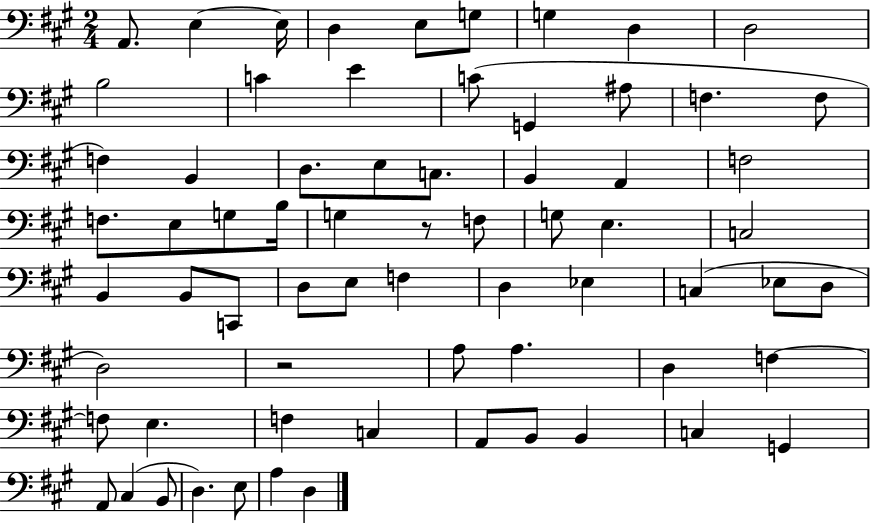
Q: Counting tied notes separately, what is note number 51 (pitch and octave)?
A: F3